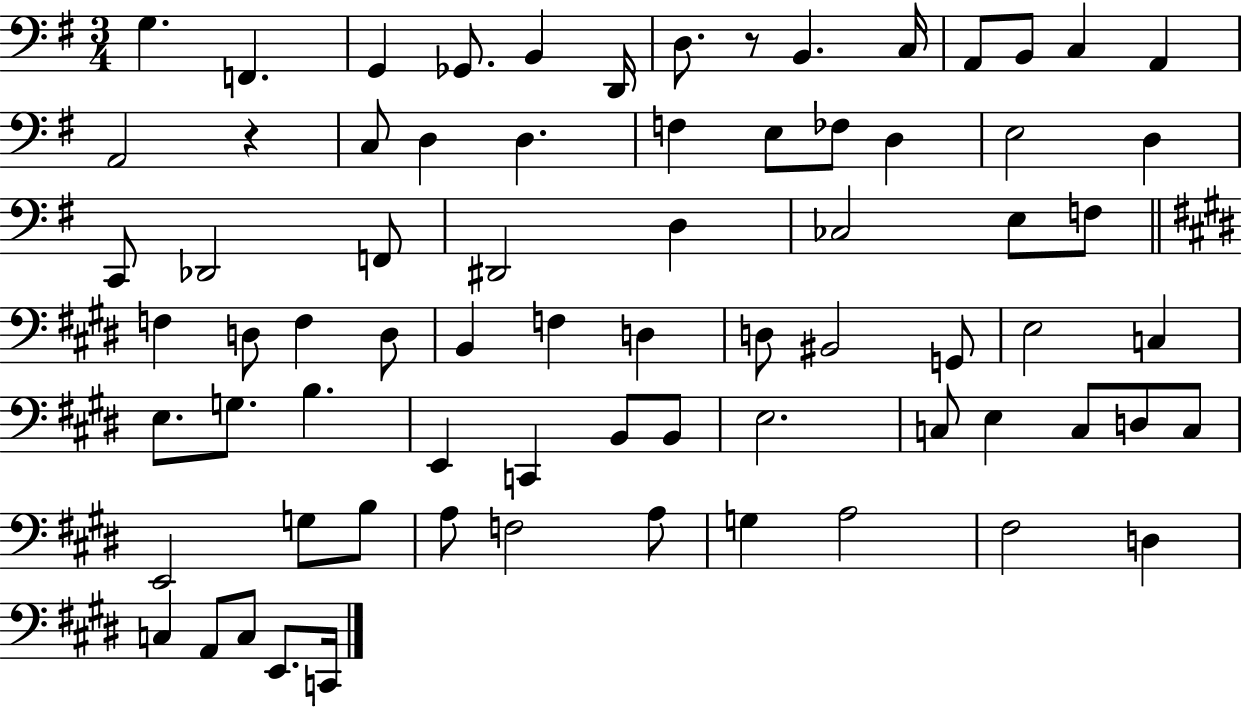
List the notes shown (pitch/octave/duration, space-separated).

G3/q. F2/q. G2/q Gb2/e. B2/q D2/s D3/e. R/e B2/q. C3/s A2/e B2/e C3/q A2/q A2/h R/q C3/e D3/q D3/q. F3/q E3/e Fb3/e D3/q E3/h D3/q C2/e Db2/h F2/e D#2/h D3/q Cb3/h E3/e F3/e F3/q D3/e F3/q D3/e B2/q F3/q D3/q D3/e B#2/h G2/e E3/h C3/q E3/e. G3/e. B3/q. E2/q C2/q B2/e B2/e E3/h. C3/e E3/q C3/e D3/e C3/e E2/h G3/e B3/e A3/e F3/h A3/e G3/q A3/h F#3/h D3/q C3/q A2/e C3/e E2/e. C2/s